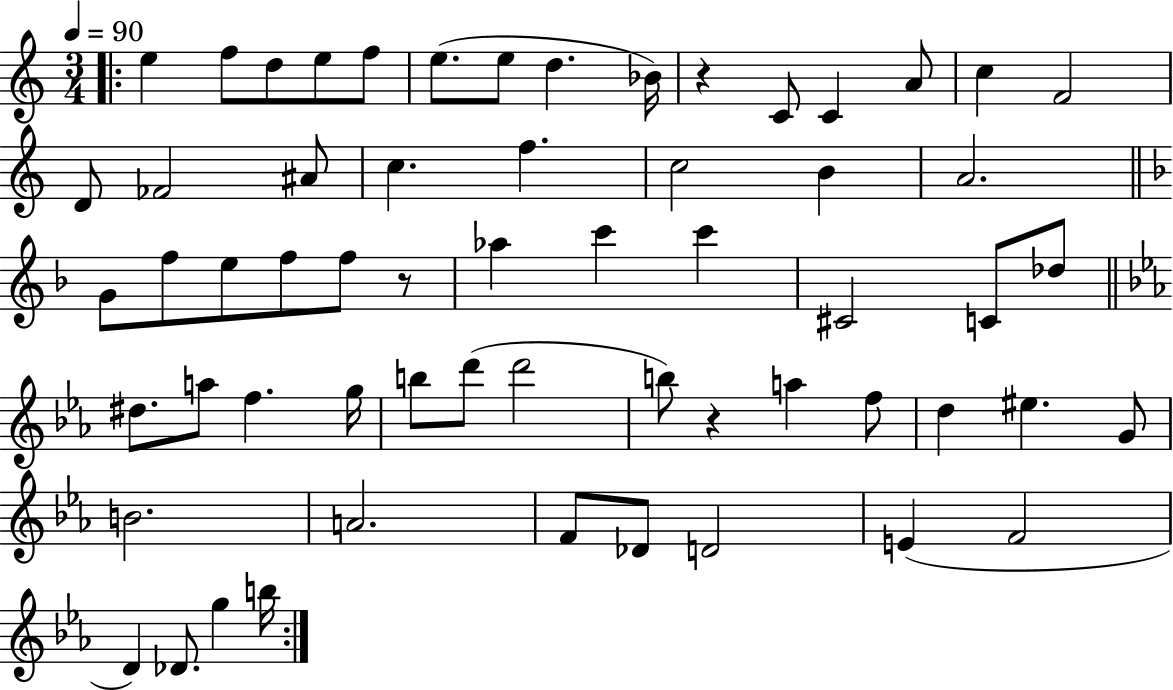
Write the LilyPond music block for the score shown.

{
  \clef treble
  \numericTimeSignature
  \time 3/4
  \key c \major
  \tempo 4 = 90
  \repeat volta 2 { \bar ".|:" e''4 f''8 d''8 e''8 f''8 | e''8.( e''8 d''4. bes'16) | r4 c'8 c'4 a'8 | c''4 f'2 | \break d'8 fes'2 ais'8 | c''4. f''4. | c''2 b'4 | a'2. | \break \bar "||" \break \key d \minor g'8 f''8 e''8 f''8 f''8 r8 | aes''4 c'''4 c'''4 | cis'2 c'8 des''8 | \bar "||" \break \key ees \major dis''8. a''8 f''4. g''16 | b''8 d'''8( d'''2 | b''8) r4 a''4 f''8 | d''4 eis''4. g'8 | \break b'2. | a'2. | f'8 des'8 d'2 | e'4( f'2 | \break d'4) des'8. g''4 b''16 | }
}